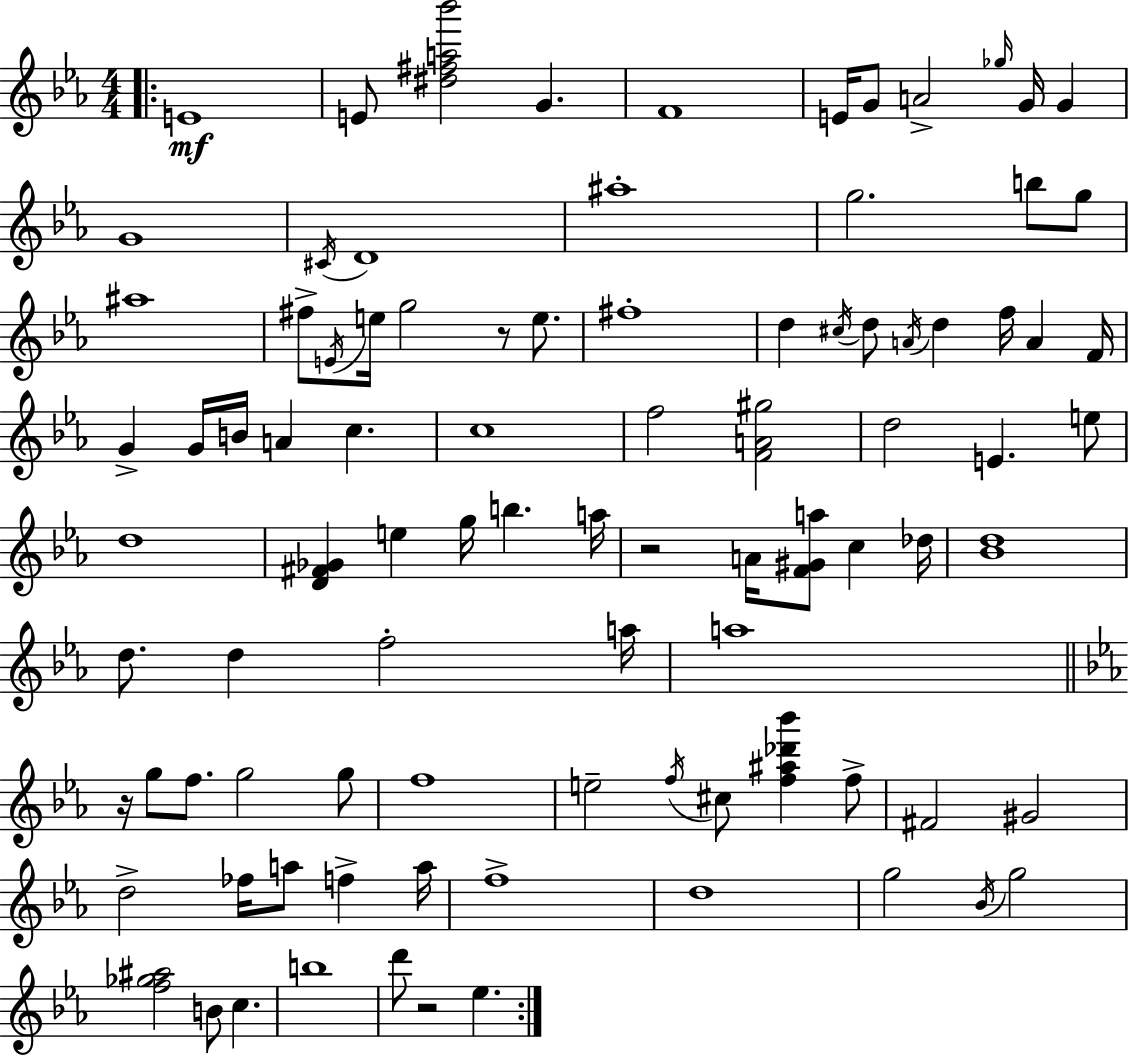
{
  \clef treble
  \numericTimeSignature
  \time 4/4
  \key c \minor
  \repeat volta 2 { \bar ".|:" e'1\mf | e'8 <dis'' fis'' a'' bes'''>2 g'4. | f'1 | e'16 g'8 a'2-> \grace { ges''16 } g'16 g'4 | \break g'1 | \acciaccatura { cis'16 } d'1 | ais''1-. | g''2. b''8 g''8 | \break ais''1 | fis''8-> \acciaccatura { e'16 } e''16 g''2 r8 e''8. | fis''1-. | d''4 \acciaccatura { cis''16 } d''8 \acciaccatura { a'16 } d''4 f''16 a'4 f'16 | \break g'4-> g'16 b'16 a'4 c''4. | c''1 | f''2 <f' a' gis''>2 | d''2 e'4. e''8 | \break d''1 | <d' fis' ges'>4 e''4 g''16 b''4. a''16 | r2 a'16 <f' gis' a''>8 c''4 des''16 | <bes' d''>1 | \break d''8. d''4 f''2-. a''16 | a''1 | \bar "||" \break \key ees \major r16 g''8 f''8. g''2 g''8 | f''1 | e''2-- \acciaccatura { f''16 } cis''8 <f'' ais'' des''' bes'''>4 f''8-> | fis'2 gis'2 | \break d''2-> fes''16 a''8 f''4-> a''16 | f''1-> | d''1 | g''2 \acciaccatura { bes'16 } g''2 | \break <f'' ges'' ais''>2 b'8 c''4. | b''1 | d'''8 r2 ees''4. | }
}